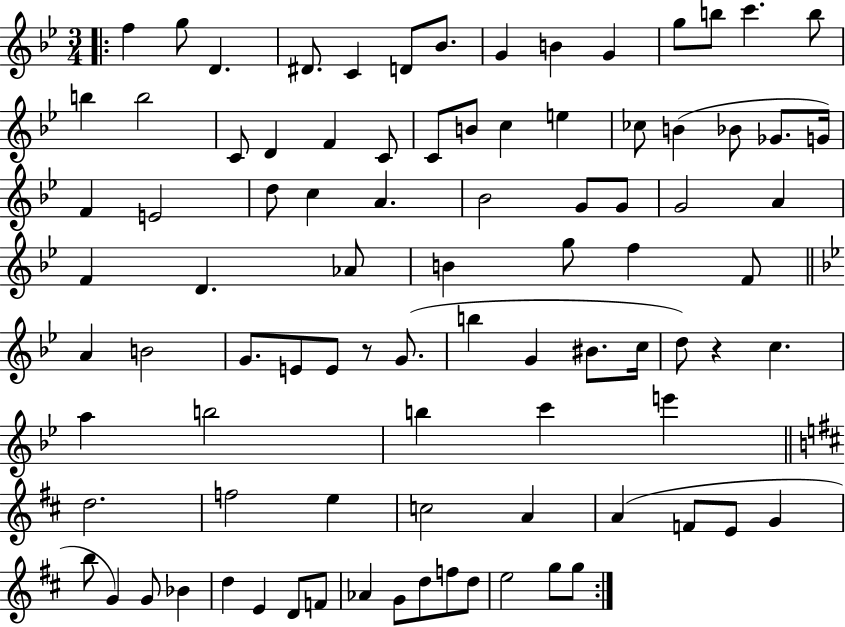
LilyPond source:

{
  \clef treble
  \numericTimeSignature
  \time 3/4
  \key bes \major
  \repeat volta 2 { \bar ".|:" f''4 g''8 d'4. | dis'8. c'4 d'8 bes'8. | g'4 b'4 g'4 | g''8 b''8 c'''4. b''8 | \break b''4 b''2 | c'8 d'4 f'4 c'8 | c'8 b'8 c''4 e''4 | ces''8 b'4( bes'8 ges'8. g'16) | \break f'4 e'2 | d''8 c''4 a'4. | bes'2 g'8 g'8 | g'2 a'4 | \break f'4 d'4. aes'8 | b'4 g''8 f''4 f'8 | \bar "||" \break \key bes \major a'4 b'2 | g'8. e'8 e'8 r8 g'8.( | b''4 g'4 bis'8. c''16 | d''8) r4 c''4. | \break a''4 b''2 | b''4 c'''4 e'''4 | \bar "||" \break \key b \minor d''2. | f''2 e''4 | c''2 a'4 | a'4( f'8 e'8 g'4 | \break b''8 g'4) g'8 bes'4 | d''4 e'4 d'8 f'8 | aes'4 g'8 d''8 f''8 d''8 | e''2 g''8 g''8 | \break }
}